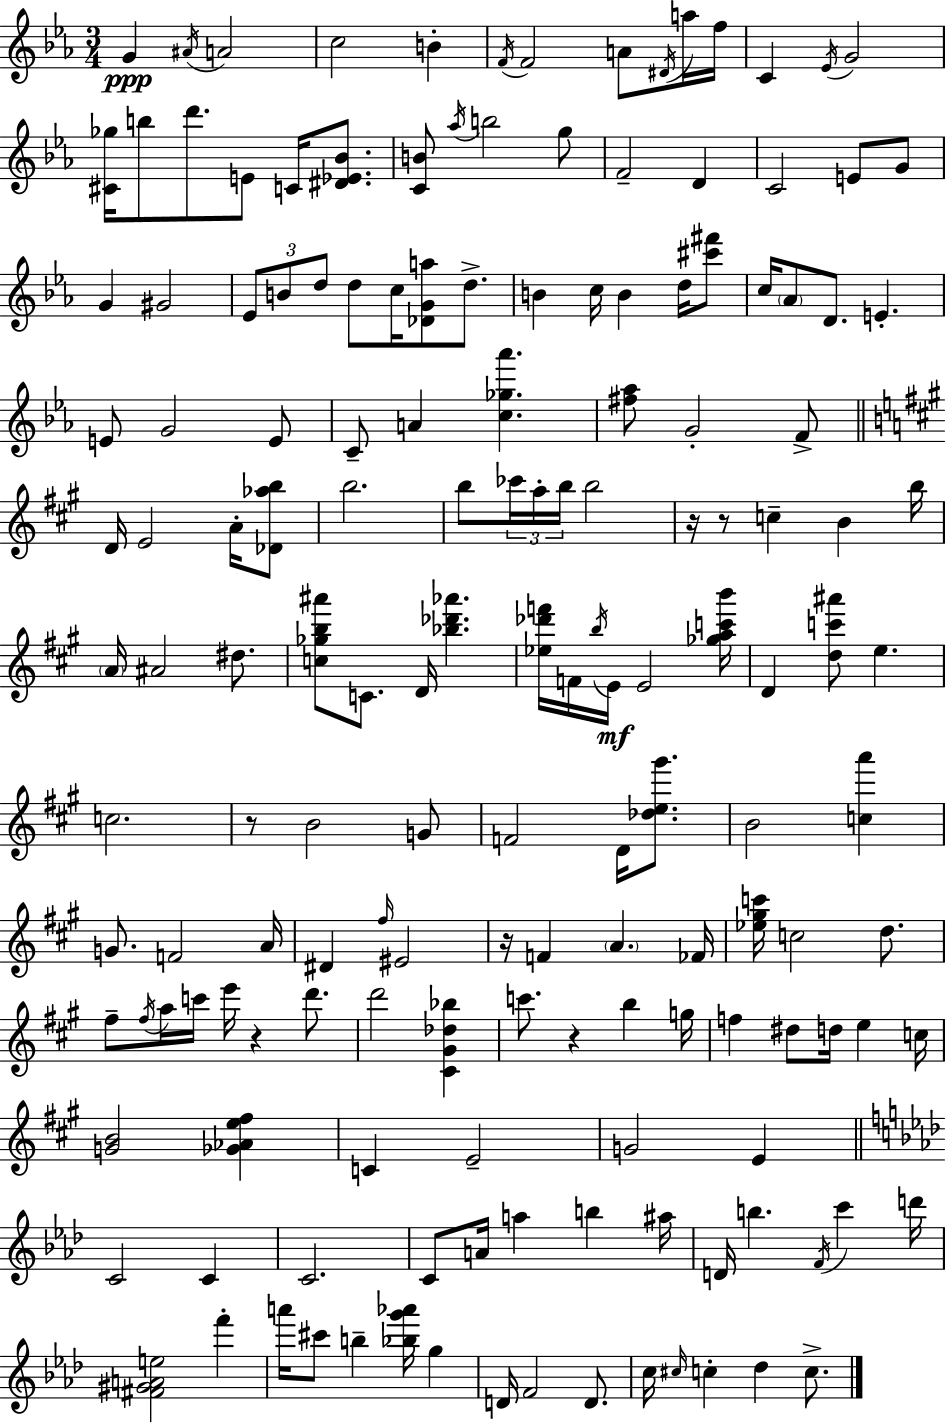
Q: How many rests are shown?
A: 6